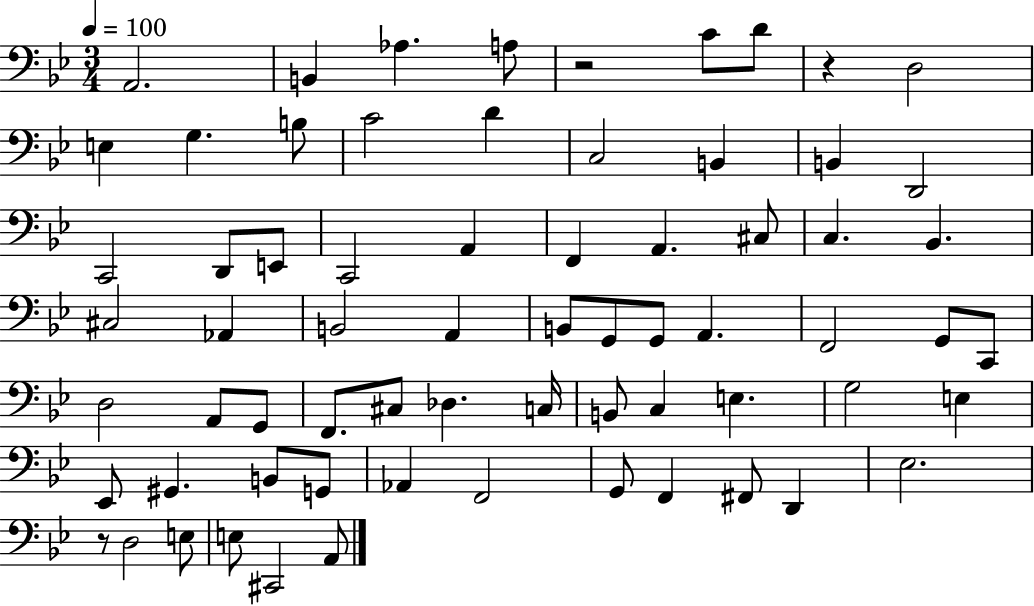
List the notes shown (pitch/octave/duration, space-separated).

A2/h. B2/q Ab3/q. A3/e R/h C4/e D4/e R/q D3/h E3/q G3/q. B3/e C4/h D4/q C3/h B2/q B2/q D2/h C2/h D2/e E2/e C2/h A2/q F2/q A2/q. C#3/e C3/q. Bb2/q. C#3/h Ab2/q B2/h A2/q B2/e G2/e G2/e A2/q. F2/h G2/e C2/e D3/h A2/e G2/e F2/e. C#3/e Db3/q. C3/s B2/e C3/q E3/q. G3/h E3/q Eb2/e G#2/q. B2/e G2/e Ab2/q F2/h G2/e F2/q F#2/e D2/q Eb3/h. R/e D3/h E3/e E3/e C#2/h A2/e